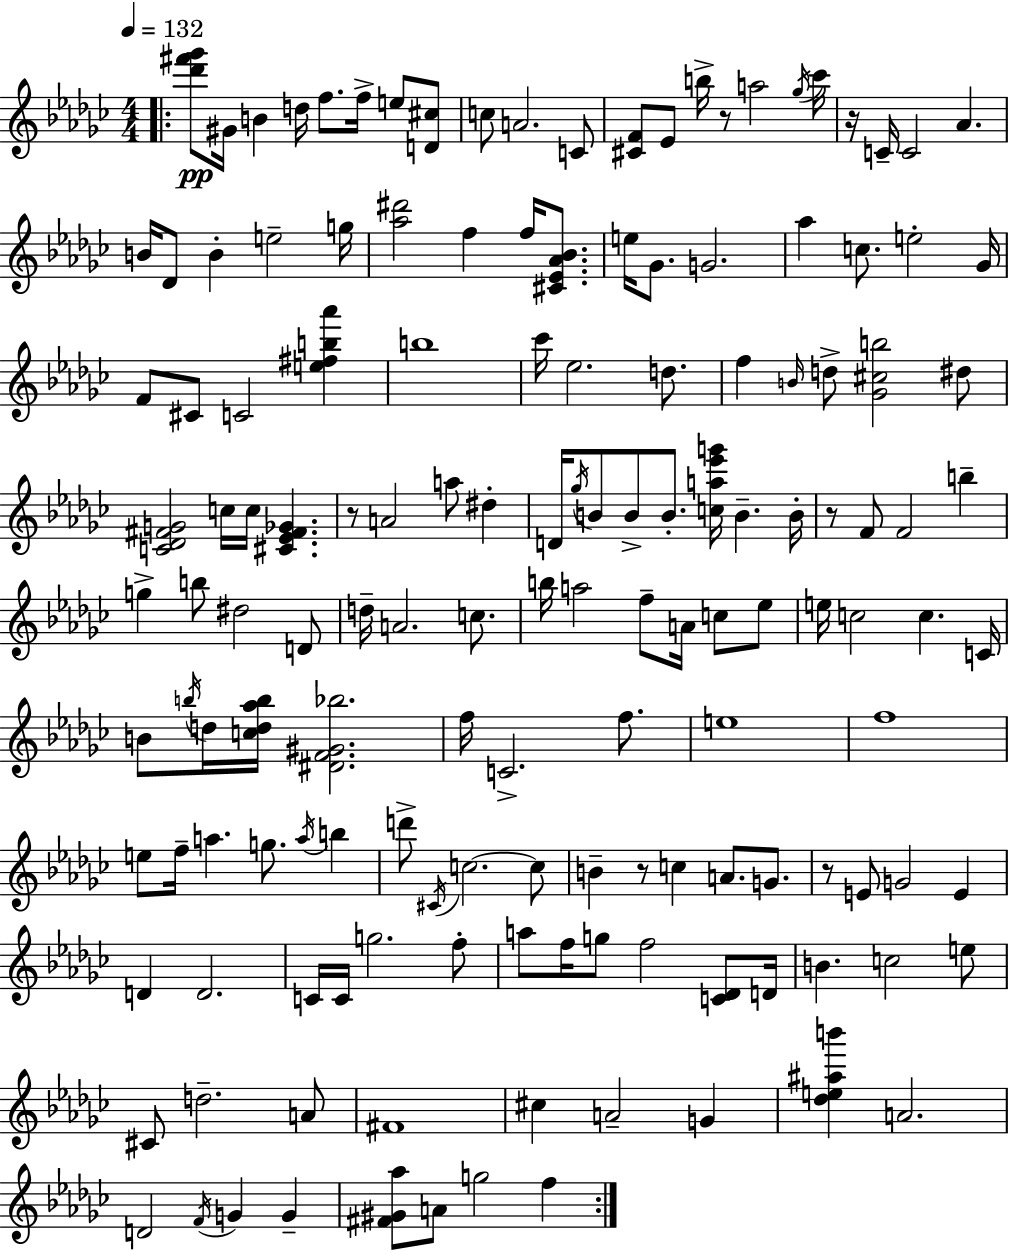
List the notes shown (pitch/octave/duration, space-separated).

[Db6,F#6,Gb6]/e G#4/s B4/q D5/s F5/e. F5/s E5/e [D4,C#5]/e C5/e A4/h. C4/e [C#4,F4]/e Eb4/e B5/s R/e A5/h {Gb5/s} Cb6/s R/s C4/s C4/h Ab4/q. B4/s Db4/e B4/q E5/h G5/s [Ab5,D#6]/h F5/q F5/s [C#4,Eb4,Ab4,Bb4]/e. E5/s Gb4/e. G4/h. Ab5/q C5/e. E5/h Gb4/s F4/e C#4/e C4/h [E5,F#5,B5,Ab6]/q B5/w Cb6/s Eb5/h. D5/e. F5/q {B4/s} D5/e [Gb4,C#5,B5]/h D#5/e [C4,Db4,F#4,G4]/h C5/s C5/s [C#4,Eb4,F#4,Gb4]/q. R/e A4/h A5/e D#5/q D4/s {Gb5/s} B4/e B4/e B4/e. [C5,A5,Eb6,G6]/s B4/q. B4/s R/e F4/e F4/h B5/q G5/q B5/e D#5/h D4/e D5/s A4/h. C5/e. B5/s A5/h F5/e A4/s C5/e Eb5/e E5/s C5/h C5/q. C4/s B4/e {B5/s} D5/s [C5,D5,Ab5,B5]/s [D#4,F4,G#4,Bb5]/h. F5/s C4/h. F5/e. E5/w F5/w E5/e F5/s A5/q. G5/e. {A5/s} B5/q D6/e {C#4/s} C5/h. C5/e B4/q R/e C5/q A4/e. G4/e. R/e E4/e G4/h E4/q D4/q D4/h. C4/s C4/s G5/h. F5/e A5/e F5/s G5/e F5/h [C4,Db4]/e D4/s B4/q. C5/h E5/e C#4/e D5/h. A4/e F#4/w C#5/q A4/h G4/q [Db5,E5,A#5,B6]/q A4/h. D4/h {F4/s} G4/q G4/q [F#4,G#4,Ab5]/e A4/e G5/h F5/q